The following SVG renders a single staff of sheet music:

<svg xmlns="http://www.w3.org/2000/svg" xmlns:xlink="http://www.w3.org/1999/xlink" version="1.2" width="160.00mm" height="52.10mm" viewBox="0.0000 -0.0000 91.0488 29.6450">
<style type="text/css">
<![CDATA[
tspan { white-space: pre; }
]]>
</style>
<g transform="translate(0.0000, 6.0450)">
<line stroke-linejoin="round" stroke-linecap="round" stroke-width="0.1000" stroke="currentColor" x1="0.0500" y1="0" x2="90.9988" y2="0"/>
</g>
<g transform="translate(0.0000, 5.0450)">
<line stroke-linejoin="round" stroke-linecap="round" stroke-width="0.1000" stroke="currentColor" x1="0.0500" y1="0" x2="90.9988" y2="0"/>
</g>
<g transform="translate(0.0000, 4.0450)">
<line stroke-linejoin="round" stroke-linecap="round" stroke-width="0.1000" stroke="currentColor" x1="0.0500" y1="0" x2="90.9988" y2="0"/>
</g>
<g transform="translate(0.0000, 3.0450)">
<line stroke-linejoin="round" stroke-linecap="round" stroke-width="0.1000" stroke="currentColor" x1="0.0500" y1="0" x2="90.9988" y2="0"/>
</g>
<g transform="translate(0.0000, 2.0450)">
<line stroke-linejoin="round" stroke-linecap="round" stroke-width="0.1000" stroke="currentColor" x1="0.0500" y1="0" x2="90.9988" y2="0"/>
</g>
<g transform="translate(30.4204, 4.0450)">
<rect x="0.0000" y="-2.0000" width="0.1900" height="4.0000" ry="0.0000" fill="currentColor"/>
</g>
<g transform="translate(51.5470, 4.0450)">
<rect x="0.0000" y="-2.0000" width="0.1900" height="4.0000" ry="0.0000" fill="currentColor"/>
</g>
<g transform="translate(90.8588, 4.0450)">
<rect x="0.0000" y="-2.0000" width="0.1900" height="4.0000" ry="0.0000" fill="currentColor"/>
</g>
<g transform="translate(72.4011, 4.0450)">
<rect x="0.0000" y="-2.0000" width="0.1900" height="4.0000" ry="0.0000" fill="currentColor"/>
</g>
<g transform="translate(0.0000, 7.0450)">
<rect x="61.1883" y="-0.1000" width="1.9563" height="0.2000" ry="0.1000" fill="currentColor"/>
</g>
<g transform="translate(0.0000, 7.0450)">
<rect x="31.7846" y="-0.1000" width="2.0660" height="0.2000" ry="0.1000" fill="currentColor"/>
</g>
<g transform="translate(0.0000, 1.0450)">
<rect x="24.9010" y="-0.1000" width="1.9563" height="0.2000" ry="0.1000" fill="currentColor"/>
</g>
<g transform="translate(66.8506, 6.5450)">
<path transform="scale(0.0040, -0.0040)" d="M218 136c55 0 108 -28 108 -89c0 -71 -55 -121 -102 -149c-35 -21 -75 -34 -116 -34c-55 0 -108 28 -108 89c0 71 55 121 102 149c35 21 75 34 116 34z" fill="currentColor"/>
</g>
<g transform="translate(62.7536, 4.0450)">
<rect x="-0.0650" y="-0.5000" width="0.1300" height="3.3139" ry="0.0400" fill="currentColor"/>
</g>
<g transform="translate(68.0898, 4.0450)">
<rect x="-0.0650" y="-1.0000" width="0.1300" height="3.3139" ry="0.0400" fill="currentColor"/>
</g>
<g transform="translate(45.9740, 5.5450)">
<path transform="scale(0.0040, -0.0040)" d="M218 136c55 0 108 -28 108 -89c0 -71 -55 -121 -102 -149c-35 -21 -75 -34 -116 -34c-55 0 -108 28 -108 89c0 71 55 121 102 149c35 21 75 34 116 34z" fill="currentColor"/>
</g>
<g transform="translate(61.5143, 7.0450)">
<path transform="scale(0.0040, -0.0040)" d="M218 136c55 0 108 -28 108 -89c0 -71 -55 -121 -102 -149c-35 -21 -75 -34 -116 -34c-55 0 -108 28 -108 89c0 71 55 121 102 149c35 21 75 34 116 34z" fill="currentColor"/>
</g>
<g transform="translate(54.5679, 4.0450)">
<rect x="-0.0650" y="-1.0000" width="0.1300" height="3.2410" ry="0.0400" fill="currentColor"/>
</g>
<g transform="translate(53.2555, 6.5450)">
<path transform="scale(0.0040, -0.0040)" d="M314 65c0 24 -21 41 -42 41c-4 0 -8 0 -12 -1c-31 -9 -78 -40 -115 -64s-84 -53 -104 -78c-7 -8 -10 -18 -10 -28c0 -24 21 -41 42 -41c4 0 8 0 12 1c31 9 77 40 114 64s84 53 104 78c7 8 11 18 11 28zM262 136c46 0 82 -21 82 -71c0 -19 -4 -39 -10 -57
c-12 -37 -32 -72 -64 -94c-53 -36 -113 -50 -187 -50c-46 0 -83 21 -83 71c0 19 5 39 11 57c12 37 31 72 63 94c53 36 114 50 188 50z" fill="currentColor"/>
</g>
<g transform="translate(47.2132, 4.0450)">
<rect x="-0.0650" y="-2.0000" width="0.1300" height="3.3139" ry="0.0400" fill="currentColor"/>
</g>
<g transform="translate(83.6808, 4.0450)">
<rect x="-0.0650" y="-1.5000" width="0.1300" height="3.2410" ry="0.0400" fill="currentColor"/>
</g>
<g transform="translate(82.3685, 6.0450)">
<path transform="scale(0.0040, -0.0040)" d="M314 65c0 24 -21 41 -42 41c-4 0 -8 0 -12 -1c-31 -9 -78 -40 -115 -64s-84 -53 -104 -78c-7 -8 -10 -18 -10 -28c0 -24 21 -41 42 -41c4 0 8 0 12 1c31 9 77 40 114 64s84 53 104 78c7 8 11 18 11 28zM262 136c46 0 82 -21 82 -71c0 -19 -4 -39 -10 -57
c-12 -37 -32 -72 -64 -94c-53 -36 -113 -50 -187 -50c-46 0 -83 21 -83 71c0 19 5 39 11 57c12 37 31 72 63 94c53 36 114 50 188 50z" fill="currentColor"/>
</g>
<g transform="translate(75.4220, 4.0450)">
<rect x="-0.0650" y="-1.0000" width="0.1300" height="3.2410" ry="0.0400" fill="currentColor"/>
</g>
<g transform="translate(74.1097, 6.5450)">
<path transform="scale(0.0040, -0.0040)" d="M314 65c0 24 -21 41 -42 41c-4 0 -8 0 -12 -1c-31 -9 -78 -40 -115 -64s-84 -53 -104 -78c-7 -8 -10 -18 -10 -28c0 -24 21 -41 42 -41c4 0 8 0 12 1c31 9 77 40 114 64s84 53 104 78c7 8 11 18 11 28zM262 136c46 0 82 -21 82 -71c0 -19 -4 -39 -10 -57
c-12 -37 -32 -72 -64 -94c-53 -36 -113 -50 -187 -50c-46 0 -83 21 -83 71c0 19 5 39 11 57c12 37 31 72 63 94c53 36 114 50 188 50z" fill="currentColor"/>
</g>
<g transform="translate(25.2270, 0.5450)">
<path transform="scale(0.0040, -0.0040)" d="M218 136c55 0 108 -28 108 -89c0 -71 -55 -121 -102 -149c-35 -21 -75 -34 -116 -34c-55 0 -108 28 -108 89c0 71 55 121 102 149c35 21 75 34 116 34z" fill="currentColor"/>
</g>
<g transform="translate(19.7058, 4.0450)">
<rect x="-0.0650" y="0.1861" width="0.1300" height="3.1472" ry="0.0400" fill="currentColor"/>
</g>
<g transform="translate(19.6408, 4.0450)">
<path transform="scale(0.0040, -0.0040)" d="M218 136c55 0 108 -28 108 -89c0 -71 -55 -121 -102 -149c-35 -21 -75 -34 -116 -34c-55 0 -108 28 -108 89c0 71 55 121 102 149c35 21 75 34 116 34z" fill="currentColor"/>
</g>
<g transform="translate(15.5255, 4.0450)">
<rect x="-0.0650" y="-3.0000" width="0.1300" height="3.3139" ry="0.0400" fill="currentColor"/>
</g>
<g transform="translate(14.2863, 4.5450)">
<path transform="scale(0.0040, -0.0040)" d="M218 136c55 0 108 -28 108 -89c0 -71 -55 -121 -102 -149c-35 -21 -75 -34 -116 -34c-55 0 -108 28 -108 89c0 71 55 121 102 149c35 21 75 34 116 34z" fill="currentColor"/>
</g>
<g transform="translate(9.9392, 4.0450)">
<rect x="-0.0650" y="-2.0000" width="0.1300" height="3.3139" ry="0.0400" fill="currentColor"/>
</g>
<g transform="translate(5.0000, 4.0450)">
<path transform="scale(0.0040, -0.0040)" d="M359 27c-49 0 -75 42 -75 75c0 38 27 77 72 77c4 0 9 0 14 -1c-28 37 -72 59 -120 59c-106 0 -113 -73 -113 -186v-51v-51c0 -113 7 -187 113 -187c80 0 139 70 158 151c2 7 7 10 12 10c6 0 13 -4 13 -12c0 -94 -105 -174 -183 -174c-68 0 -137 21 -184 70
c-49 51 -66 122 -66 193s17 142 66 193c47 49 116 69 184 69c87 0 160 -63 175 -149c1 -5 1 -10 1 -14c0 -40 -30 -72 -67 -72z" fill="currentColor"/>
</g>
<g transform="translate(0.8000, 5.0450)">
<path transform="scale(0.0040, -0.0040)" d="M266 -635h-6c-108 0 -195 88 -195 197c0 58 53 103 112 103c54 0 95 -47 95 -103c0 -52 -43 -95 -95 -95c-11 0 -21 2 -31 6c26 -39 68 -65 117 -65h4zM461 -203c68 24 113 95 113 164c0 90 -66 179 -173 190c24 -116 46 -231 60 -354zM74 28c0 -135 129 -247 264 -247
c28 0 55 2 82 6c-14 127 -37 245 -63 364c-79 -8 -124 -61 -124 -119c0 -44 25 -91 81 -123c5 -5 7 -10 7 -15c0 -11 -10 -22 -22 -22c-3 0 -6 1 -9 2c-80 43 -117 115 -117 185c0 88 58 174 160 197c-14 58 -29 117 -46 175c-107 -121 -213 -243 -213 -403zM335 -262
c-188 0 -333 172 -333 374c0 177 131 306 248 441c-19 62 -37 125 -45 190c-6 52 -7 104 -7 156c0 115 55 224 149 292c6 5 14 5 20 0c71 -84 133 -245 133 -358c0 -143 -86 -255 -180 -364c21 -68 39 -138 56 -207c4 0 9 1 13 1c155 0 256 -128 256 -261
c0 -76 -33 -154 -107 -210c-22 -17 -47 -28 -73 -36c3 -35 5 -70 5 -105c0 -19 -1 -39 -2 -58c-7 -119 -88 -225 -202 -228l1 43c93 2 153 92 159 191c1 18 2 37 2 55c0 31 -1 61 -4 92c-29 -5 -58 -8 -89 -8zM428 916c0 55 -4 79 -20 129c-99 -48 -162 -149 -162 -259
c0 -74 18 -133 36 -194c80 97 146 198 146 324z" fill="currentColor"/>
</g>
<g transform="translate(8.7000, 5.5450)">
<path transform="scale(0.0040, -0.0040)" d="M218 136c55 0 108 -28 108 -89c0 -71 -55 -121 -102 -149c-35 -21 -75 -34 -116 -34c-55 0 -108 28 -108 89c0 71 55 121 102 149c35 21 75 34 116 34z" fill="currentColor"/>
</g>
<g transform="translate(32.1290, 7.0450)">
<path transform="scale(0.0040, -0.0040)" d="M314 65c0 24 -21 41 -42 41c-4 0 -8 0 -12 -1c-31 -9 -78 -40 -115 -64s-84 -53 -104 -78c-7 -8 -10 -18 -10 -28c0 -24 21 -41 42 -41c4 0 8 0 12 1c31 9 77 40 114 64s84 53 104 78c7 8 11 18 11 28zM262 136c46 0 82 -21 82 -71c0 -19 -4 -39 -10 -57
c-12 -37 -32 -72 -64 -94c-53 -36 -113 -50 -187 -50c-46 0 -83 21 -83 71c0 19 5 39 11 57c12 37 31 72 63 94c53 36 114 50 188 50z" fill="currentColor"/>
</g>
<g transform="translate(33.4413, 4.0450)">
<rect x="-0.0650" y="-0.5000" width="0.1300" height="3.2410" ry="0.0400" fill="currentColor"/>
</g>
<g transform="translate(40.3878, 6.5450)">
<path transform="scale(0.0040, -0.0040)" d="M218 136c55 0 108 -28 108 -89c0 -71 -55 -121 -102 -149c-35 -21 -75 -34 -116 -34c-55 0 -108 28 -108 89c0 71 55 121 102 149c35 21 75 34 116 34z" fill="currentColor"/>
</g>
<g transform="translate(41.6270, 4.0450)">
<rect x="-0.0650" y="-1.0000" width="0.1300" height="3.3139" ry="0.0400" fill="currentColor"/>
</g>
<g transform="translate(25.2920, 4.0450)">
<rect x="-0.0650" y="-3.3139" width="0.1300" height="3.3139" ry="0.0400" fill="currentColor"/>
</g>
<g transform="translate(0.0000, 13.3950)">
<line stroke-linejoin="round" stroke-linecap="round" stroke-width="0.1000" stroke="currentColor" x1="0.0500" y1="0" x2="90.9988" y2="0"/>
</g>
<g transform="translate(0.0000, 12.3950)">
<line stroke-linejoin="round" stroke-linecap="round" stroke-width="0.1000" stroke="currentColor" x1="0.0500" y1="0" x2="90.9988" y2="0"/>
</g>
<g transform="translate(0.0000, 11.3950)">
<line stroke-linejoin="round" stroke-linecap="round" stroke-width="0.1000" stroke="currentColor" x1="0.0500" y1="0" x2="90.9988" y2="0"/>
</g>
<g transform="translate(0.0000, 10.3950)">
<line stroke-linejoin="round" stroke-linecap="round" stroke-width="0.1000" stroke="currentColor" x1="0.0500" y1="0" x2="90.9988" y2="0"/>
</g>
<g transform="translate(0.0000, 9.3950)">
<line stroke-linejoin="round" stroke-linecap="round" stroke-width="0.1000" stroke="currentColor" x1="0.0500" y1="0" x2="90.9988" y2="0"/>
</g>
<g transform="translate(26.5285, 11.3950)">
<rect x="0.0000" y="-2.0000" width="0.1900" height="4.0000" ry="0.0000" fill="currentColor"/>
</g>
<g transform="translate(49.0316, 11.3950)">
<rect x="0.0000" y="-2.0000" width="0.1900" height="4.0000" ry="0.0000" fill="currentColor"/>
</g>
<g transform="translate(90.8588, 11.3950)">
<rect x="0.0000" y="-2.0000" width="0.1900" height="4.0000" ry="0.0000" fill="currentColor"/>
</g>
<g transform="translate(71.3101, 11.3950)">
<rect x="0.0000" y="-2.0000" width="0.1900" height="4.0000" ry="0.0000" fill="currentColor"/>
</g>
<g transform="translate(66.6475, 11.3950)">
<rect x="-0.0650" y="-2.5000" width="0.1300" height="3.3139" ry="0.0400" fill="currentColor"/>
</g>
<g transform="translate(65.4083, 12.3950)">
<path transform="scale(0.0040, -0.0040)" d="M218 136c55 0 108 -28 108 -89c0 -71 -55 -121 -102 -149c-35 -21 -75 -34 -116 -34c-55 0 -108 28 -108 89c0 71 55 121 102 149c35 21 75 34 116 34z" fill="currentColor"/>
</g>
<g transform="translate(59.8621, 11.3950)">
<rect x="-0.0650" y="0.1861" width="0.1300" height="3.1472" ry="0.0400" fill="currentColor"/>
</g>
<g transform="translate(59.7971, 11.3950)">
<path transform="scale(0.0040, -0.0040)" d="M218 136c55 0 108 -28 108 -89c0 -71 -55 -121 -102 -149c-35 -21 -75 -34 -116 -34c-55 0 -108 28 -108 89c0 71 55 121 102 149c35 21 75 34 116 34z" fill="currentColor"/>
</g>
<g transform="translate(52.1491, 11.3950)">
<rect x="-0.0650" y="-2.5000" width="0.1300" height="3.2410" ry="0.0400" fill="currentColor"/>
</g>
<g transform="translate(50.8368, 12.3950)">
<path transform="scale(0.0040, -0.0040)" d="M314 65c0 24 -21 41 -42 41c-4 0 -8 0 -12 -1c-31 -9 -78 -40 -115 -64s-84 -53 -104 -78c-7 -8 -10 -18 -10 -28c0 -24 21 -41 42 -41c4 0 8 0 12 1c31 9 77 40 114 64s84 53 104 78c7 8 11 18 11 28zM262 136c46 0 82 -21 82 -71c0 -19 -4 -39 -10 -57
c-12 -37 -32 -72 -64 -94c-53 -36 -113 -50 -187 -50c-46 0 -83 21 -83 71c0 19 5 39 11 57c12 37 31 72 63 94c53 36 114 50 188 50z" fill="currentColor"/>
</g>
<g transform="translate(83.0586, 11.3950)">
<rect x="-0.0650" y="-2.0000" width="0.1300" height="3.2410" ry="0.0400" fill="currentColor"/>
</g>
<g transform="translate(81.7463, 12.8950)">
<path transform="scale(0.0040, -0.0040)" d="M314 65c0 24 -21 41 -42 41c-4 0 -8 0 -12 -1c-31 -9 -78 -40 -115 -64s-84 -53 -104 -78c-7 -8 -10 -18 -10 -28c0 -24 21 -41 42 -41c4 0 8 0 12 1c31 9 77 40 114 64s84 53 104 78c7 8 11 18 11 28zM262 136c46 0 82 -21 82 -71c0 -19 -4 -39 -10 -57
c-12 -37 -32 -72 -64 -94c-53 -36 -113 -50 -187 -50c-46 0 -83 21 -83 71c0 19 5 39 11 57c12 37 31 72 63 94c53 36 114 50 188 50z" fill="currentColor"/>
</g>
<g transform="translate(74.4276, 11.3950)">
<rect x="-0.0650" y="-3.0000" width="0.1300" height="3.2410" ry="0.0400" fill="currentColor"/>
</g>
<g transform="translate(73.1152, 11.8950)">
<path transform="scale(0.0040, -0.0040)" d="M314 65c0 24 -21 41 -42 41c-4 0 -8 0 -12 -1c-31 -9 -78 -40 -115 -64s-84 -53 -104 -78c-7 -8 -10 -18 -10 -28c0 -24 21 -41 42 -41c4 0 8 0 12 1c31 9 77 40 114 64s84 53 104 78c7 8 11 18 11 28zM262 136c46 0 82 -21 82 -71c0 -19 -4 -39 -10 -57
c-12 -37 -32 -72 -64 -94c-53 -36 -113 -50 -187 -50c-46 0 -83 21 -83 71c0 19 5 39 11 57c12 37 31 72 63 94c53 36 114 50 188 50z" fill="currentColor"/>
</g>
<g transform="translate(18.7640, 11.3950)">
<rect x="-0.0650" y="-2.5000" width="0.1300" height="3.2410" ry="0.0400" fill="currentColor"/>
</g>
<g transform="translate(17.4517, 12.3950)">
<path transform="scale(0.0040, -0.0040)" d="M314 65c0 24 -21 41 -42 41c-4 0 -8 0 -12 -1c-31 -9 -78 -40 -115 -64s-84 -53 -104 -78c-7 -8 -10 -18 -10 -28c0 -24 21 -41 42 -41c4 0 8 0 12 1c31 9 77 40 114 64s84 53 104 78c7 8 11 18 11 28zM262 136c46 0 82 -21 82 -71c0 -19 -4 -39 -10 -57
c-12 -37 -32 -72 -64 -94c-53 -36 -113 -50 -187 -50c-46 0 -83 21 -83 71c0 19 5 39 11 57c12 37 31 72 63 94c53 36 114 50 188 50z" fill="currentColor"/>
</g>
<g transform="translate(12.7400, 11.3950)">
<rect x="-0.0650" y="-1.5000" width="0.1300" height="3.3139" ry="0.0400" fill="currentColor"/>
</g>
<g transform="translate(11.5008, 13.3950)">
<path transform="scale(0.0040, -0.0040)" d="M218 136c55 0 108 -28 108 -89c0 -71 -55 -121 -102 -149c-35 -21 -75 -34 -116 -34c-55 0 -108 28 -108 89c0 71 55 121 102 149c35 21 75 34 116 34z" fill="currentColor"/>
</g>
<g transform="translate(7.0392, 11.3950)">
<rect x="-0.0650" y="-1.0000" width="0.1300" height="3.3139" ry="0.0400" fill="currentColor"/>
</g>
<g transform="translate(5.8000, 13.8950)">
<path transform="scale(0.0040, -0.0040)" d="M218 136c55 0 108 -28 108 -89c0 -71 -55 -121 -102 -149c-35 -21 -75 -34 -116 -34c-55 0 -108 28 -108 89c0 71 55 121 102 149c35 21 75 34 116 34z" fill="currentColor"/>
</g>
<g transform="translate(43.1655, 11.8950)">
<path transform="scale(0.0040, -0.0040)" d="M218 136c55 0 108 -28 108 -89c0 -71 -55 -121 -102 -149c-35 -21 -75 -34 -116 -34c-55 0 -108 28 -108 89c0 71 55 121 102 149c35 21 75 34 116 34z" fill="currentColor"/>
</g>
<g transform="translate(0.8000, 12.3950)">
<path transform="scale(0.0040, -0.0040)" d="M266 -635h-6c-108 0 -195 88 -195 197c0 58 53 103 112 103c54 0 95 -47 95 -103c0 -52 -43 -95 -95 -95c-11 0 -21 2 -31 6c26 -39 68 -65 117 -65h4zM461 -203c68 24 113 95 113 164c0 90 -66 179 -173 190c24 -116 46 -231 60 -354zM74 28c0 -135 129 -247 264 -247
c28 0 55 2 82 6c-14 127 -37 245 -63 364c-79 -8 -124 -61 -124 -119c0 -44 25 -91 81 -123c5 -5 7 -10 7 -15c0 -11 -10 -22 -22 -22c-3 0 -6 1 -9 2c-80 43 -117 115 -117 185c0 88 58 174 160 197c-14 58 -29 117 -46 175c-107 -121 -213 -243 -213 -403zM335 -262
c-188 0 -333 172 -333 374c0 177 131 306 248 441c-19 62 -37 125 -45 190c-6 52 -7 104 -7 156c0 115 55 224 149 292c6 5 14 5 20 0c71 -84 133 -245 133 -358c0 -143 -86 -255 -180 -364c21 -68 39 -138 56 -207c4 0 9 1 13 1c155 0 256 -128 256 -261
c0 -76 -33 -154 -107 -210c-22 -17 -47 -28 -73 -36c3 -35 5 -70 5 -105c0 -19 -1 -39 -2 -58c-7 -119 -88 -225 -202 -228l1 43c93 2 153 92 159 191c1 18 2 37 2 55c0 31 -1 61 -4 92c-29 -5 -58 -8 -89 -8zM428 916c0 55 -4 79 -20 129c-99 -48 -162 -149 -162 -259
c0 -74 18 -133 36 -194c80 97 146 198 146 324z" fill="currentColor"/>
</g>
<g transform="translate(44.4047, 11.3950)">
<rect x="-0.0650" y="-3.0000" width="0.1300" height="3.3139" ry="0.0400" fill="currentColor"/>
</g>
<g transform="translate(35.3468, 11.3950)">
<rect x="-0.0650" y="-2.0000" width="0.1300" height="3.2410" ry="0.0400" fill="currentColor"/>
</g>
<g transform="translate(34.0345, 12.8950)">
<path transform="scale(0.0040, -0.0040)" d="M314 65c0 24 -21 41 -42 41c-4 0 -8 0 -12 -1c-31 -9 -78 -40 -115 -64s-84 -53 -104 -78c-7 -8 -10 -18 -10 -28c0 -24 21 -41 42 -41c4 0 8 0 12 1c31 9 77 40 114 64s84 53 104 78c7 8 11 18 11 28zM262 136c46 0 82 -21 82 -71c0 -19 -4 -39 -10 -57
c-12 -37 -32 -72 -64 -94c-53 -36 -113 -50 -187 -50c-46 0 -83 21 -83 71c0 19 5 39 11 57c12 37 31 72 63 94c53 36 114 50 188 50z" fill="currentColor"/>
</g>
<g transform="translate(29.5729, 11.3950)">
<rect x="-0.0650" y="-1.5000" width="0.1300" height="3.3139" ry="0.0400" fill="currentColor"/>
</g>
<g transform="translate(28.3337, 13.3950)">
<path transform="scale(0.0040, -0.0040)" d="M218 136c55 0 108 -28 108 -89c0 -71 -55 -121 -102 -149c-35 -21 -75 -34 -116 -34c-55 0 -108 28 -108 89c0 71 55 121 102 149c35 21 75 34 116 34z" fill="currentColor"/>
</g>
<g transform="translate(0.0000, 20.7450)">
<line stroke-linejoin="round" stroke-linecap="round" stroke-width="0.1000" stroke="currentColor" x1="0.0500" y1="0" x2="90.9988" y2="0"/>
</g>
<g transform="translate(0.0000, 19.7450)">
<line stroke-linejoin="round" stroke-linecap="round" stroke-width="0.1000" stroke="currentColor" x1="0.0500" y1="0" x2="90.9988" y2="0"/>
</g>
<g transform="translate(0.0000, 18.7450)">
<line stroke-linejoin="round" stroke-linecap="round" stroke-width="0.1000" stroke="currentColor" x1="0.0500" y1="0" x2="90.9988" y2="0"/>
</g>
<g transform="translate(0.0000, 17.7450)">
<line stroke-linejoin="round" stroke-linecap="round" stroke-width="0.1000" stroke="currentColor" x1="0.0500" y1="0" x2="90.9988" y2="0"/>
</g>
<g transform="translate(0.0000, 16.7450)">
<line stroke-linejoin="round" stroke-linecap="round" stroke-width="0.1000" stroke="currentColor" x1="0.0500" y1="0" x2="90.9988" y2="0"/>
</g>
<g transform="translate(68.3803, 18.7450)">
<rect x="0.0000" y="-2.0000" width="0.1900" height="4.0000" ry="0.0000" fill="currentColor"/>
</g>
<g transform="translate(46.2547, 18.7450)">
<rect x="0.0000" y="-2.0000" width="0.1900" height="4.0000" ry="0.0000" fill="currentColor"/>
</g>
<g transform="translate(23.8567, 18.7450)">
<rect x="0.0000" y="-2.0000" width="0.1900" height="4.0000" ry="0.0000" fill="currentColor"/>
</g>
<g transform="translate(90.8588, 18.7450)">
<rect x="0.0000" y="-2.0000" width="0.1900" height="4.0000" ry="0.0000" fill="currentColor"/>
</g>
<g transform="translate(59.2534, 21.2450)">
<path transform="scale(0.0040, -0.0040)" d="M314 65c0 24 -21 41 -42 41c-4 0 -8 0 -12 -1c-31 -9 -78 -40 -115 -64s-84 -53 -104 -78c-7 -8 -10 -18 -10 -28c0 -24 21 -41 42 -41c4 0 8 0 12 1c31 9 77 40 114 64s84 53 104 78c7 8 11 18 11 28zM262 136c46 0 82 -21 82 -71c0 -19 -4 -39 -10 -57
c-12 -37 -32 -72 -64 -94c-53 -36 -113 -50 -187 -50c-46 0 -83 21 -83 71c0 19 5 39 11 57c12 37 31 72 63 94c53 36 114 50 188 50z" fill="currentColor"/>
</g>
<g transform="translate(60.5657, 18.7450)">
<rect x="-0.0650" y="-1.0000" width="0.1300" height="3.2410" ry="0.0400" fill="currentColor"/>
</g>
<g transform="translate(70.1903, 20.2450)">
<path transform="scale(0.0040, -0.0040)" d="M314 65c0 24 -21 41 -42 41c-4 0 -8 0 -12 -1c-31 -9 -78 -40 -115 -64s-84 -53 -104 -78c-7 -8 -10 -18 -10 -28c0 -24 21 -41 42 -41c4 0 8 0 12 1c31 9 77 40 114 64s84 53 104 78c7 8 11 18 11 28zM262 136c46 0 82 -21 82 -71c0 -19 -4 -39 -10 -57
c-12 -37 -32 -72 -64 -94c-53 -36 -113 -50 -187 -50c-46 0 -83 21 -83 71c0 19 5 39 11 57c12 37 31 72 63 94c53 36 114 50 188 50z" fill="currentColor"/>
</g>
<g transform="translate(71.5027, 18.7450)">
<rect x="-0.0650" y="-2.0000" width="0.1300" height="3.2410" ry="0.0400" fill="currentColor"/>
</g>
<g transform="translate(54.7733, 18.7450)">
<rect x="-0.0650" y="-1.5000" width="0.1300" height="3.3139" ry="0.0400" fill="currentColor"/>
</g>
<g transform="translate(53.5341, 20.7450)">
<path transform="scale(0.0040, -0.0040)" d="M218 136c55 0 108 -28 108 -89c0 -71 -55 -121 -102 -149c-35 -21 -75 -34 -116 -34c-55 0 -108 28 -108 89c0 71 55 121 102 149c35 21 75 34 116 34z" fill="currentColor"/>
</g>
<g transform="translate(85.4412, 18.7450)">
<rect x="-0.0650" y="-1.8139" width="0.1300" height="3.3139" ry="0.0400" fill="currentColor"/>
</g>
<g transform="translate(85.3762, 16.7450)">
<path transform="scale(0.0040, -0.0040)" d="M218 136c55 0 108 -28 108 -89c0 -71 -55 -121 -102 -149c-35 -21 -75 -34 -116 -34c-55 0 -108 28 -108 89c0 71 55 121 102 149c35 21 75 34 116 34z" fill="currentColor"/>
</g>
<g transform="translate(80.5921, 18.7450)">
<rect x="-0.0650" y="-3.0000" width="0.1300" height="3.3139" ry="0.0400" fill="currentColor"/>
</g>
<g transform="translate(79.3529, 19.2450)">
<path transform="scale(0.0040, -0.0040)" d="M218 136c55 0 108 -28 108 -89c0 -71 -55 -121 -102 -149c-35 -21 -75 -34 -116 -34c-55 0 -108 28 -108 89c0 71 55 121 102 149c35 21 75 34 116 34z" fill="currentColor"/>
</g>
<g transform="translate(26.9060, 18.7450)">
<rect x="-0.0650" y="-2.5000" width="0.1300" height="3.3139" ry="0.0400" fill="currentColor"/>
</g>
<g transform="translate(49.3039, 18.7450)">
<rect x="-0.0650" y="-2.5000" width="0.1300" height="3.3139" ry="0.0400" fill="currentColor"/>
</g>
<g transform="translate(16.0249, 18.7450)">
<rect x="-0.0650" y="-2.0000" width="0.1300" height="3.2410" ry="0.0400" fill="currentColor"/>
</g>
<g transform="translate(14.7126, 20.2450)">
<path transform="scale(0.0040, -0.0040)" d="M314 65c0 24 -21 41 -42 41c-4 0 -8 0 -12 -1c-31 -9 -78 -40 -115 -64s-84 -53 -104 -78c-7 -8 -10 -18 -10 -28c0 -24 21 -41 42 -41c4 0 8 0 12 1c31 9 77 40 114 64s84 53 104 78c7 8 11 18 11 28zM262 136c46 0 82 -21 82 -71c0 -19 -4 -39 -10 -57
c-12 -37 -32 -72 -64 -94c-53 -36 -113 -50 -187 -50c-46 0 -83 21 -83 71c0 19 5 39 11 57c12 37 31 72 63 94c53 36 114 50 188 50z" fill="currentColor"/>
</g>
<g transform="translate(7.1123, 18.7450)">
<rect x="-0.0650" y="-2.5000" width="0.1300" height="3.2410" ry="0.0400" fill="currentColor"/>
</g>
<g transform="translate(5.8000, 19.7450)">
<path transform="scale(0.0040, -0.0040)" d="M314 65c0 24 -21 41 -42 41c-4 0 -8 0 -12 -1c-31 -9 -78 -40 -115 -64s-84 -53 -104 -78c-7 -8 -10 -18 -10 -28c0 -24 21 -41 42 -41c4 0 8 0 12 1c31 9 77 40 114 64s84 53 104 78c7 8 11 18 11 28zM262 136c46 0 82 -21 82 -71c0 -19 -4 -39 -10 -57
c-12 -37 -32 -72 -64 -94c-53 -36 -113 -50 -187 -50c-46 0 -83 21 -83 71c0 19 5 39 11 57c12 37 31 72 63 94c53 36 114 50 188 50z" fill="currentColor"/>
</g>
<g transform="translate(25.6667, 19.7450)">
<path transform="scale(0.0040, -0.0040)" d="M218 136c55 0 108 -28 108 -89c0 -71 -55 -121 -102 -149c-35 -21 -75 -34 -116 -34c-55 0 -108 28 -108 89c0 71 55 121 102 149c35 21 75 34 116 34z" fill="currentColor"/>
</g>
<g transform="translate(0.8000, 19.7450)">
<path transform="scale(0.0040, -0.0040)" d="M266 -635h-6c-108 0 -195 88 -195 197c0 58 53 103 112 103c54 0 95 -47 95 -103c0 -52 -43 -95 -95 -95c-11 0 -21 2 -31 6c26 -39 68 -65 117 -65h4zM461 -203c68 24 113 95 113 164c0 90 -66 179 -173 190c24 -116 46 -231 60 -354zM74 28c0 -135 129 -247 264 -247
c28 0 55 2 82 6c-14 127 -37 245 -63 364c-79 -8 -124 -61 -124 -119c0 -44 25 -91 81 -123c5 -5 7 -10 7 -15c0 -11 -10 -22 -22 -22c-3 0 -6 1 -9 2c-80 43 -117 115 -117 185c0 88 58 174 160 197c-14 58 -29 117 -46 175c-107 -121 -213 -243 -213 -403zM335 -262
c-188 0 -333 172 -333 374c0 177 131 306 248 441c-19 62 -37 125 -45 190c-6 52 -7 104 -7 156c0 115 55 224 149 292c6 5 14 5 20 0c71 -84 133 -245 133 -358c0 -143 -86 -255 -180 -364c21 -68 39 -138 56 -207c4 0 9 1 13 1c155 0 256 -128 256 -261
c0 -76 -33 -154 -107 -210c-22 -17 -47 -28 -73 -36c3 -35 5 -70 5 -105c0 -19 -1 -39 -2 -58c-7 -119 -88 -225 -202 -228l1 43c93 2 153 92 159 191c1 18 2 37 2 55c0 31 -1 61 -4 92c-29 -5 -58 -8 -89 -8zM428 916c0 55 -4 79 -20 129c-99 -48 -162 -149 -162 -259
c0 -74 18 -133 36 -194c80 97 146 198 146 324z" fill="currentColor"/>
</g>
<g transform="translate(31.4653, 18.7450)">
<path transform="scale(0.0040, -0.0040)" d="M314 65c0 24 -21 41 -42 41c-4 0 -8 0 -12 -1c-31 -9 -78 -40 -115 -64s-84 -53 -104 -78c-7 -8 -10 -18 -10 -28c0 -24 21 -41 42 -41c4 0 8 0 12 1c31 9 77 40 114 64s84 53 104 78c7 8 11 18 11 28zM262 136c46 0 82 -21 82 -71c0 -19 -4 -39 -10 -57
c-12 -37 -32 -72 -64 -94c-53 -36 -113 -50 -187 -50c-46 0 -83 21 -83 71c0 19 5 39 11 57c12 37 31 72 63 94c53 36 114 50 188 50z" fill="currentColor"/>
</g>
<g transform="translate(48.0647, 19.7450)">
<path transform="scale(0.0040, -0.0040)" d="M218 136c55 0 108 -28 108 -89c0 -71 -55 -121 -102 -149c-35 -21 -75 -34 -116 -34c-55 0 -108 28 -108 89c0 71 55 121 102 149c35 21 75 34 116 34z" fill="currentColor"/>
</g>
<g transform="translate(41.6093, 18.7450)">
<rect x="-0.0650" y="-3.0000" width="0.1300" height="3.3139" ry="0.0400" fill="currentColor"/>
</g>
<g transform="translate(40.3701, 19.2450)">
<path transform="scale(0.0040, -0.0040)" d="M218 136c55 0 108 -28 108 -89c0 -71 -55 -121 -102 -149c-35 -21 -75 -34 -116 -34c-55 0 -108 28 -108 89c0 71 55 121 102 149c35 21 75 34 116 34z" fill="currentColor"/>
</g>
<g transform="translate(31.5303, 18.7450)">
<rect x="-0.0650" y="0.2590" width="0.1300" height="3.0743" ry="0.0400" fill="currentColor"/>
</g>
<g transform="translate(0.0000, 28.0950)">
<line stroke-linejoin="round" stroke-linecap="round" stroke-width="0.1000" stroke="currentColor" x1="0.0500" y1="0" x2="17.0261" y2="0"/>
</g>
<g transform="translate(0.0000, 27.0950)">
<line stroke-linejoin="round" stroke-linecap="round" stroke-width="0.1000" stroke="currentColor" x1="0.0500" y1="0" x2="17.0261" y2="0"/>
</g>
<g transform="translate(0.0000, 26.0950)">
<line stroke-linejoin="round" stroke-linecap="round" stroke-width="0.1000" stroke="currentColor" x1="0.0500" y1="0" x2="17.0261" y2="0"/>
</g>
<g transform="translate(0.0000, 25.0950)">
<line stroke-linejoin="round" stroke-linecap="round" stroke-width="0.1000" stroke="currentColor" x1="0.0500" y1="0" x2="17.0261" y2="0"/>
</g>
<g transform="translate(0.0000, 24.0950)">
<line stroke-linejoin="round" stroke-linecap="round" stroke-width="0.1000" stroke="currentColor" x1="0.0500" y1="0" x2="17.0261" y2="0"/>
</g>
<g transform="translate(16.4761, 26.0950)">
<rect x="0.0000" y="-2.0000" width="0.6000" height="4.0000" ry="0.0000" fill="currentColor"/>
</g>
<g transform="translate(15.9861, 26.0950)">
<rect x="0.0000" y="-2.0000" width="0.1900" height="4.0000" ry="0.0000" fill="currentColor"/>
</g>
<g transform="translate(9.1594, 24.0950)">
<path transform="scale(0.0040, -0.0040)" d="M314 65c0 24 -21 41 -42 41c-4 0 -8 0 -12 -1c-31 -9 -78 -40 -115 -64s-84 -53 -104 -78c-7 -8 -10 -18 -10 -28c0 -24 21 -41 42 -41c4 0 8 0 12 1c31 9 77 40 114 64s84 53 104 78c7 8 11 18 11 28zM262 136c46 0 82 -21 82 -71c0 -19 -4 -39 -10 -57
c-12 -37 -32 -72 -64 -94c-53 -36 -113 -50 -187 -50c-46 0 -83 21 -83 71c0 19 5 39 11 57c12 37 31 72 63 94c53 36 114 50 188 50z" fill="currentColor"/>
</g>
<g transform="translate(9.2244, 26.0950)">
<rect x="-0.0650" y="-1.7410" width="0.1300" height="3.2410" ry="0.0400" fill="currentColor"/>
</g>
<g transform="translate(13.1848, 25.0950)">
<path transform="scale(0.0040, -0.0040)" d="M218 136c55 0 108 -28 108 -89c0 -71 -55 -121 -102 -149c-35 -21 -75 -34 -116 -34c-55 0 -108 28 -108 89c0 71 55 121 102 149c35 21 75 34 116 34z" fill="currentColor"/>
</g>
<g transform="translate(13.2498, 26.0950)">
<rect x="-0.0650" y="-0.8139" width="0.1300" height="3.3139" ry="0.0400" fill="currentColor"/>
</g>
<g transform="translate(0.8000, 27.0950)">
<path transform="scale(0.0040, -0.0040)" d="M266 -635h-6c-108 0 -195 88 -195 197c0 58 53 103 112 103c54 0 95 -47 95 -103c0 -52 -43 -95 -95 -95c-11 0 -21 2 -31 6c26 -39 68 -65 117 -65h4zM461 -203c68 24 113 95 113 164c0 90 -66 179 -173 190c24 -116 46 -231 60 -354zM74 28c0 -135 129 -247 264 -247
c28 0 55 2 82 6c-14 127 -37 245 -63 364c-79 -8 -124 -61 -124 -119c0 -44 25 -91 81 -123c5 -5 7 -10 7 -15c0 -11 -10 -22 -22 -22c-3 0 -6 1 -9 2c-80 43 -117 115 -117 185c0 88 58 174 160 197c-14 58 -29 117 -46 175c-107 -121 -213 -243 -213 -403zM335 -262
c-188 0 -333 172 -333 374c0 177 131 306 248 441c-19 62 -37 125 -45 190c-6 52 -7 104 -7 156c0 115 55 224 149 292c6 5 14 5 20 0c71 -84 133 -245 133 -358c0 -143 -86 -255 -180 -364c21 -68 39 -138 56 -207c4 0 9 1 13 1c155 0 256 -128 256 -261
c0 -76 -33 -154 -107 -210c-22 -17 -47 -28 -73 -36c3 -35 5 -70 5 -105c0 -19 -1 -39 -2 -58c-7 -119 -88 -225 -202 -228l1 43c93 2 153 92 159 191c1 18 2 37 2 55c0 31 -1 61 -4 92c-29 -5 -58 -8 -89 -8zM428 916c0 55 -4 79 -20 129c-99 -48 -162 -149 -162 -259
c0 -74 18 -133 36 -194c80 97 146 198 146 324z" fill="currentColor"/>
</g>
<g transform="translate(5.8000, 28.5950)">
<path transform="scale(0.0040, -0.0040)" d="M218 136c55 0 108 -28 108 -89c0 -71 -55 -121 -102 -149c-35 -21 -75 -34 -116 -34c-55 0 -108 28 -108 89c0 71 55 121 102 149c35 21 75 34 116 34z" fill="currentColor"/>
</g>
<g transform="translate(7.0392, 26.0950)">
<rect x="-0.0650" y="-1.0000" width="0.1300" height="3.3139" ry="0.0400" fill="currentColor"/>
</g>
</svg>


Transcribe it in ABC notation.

X:1
T:
M:C
L:1/8
K:C
F2 A2 B2 b2 | C4 D2 F2 | D4 C2 D2 | D4 E4 |
D2 E2 G4 | E2 F4 A2 | G4 B2 G2 | A4 F4 |
G4 F4 | G2 B4 A2 | G2 E2 D4 | F4 A2 f2 |
D2 f4 d2 |]